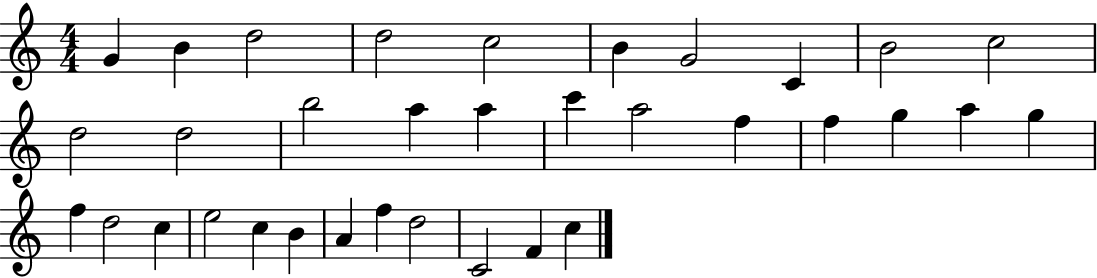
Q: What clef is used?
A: treble